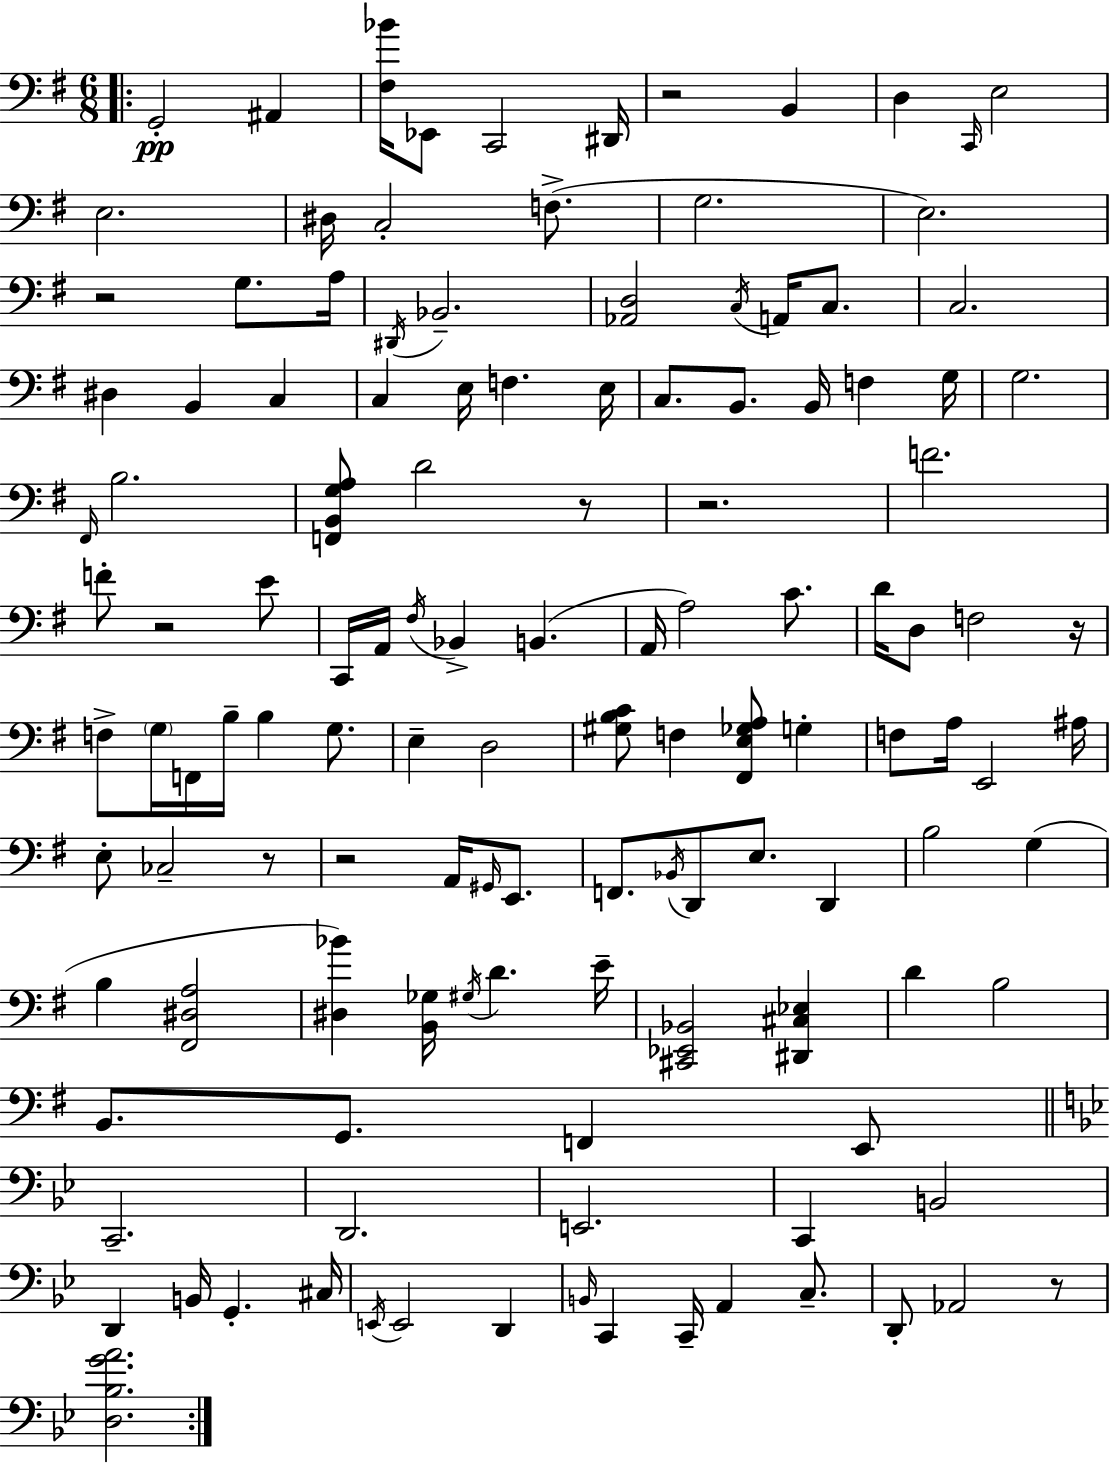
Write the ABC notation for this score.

X:1
T:
M:6/8
L:1/8
K:Em clef=bass
|: !pp!.G,,4 ^A,,2 | [F,_B]/2 _E,, C,,4 ^D,,/2 | z4 B,,2 | D,2 {C,,/2} E,4 |
E,6 | ^D,/2 .C,4 (!accent!=F,3/2 | G,6 | E,6) |
z4 G,3/2 A,/2 | {/^D,,/2} !tenuto!_B,,6 | [_A,,D,]4 {/C,/2} =A,,/2 C,3/2 | C,6 |
^D,2 B,,2 C,2 | C,2 E,/2 =F,3 E,/2 | C,3/2 B,,3/2 B,,/2 =F,2 G,/2 | G,6 |
{F,,/2} B,6 | [=F,,B,,G,A,] D4 z | z6 | =F6 |
.=F z4 E | C,,/2 A,,/2 {/F,/2} !accent!_B,,2 (=B,,3 | A,,/2 A,4) C3/2 | D/2 D, =F,4 z/2 |
!accent!=F, G,/2 =F,,/2 !tenuto!B,/2 B,2 G,3/2 | !tenuto!E,2 D,4 | [^G,B,C] =F,2 [^F,,E,_G,A,] .=G,2 | =F, A,/2 E,,4 ^A,/2 |
.E, !tenuto!_C,4 z | z4 A,,/2 {^G,,/2} E,,3/2 | =F,,3/2 {/_B,,/2} D,, E,3/2 D,,2 | B,4 (G,2 |
B,2 [F,,^D,A,]4 | [^D,_B]2) [=B,,_G,]/2 {/^G,/2} =D3 !tenuto!E/2 | [^C,,_E,,_B,,]4 [^D,,^C,_E,]2 | D2 B,4 |
B,,3/2 G,,3/2 =F,,2 E,, ||
K:Gm clef=bass
!tenuto!C,,6 | D,,6 | =E,,6 | C,,2 =B,,4 |
D,,2 =B,,/2 .G,,3 ^C,/2 | {/=E,,/2} =E,,4 D,,2 | {=B,,/2} C,,2 !tenuto!C,,/2 A,,2 !tenuto!C,3/2 | .D,, _A,,4 z |
[D,B,GA]6 :|